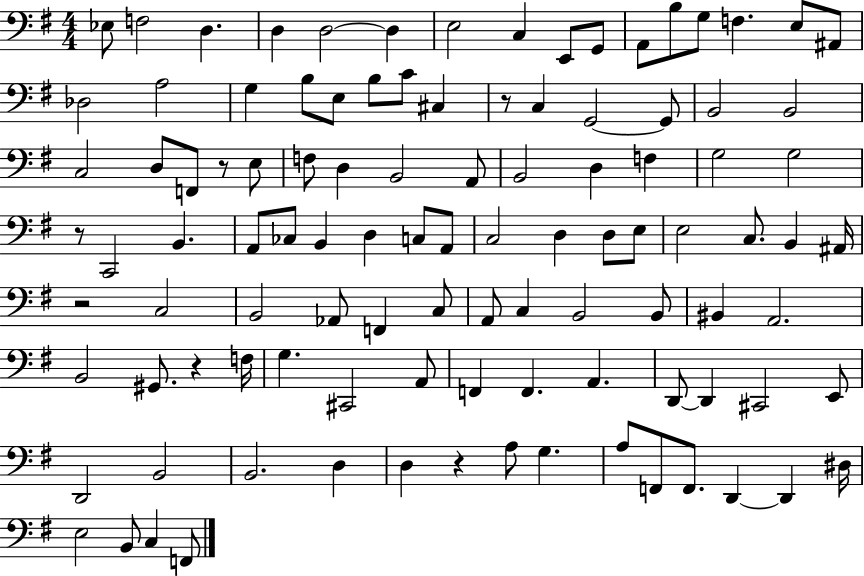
X:1
T:
M:4/4
L:1/8
K:G clef=bass
_E, =F,4 D,3 | D,2 D,4- D,2 | E,4 C,2 E,, G,, | A,, B, G, =F,3 E, ^A,, |
_D,4 A,4 | G,2 B, E, B, C ^C,2 | z C,2 G,,4- G,, | B,,4 B,,4 |
C,4 D, =F,, z E, | =F, D,2 B,,4 A,, | B,,4 D,2 =F,2 | G,4 G,4 |
z C,,4 B,,3 | A,, _C, B,,2 D,2 =C, A,, | C,4 D,2 D, E, | E,4 C,3/2 B,,2 ^A,,/2 |
z4 C,4 | B,,4 _A,, =F,,2 C, | A,, C,2 B,,4 B,, | ^B,,2 A,,6 |
B,,4 ^G,,3/2 z2 =F,/2 | G,3 ^C,,4 A,, | =F,,2 =F,,3 A,,3 | D,,- D,,2 ^C,,4 E,, |
D,,4 B,,4 | B,,6 D,2 | D,2 z2 A, G,3 | A, =F,, =F,,3/2 D,,2- D,,2 ^D,/2 |
E,4 B,, C,2 =F,, |]